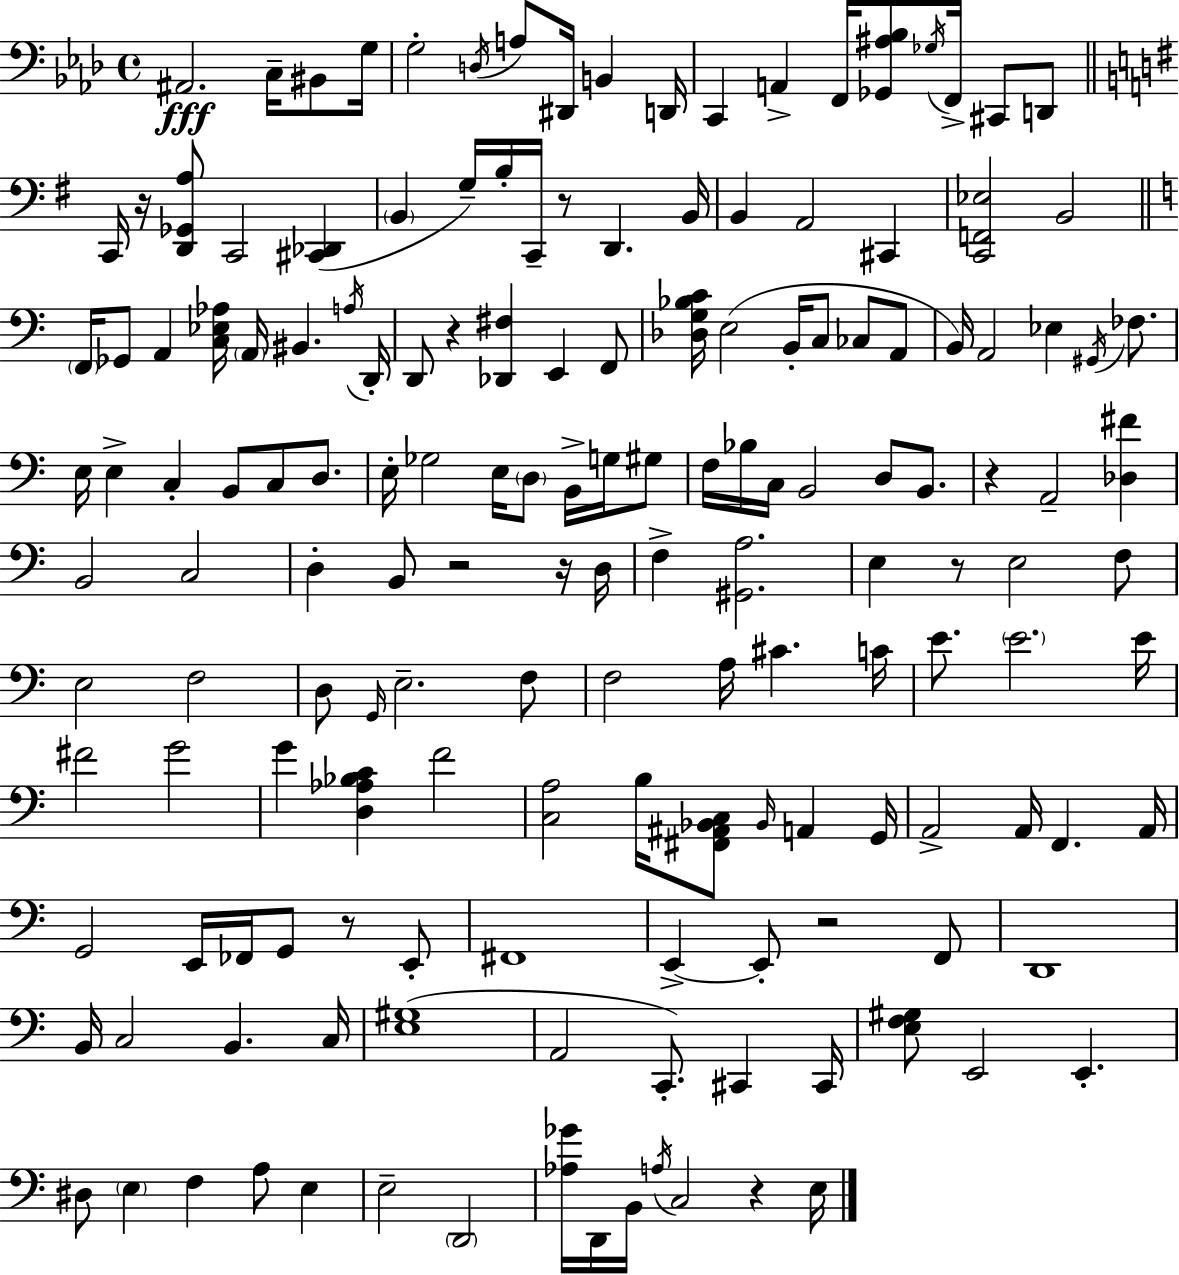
{
  \clef bass
  \time 4/4
  \defaultTimeSignature
  \key aes \major
  ais,2.\fff c16-- bis,8 g16 | g2-. \acciaccatura { d16 } a8 dis,16 b,4 d,16 | c,4 a,4-> f,16 <ges, ais bes>8 \acciaccatura { ges16 } f,16-> cis,8 d,8 | \bar "||" \break \key g \major c,16 r16 <d, ges, a>8 c,2 <cis, des,>4( | \parenthesize b,4 g16--) b16-. c,16-- r8 d,4. b,16 | b,4 a,2 cis,4 | <c, f, ees>2 b,2 | \break \bar "||" \break \key c \major \parenthesize f,16 ges,8 a,4 <c ees aes>16 \parenthesize a,16 bis,4. \acciaccatura { a16 } d,16-. | d,8 r4 <des, fis>4 e,4 f,8 | <des g bes c'>16 e2( b,16-. c8 ces8 a,8 | b,16) a,2 ees4 \acciaccatura { gis,16 } fes8. | \break e16 e4-> c4-. b,8 c8 d8. | e16-. ges2 e16 \parenthesize d8 b,16-> g16 gis8 | f16 bes16 c16 b,2 d8 b,8. | r4 a,2-- <des fis'>4 | \break b,2 c2 | d4-. b,8 r2 r16 d16 | f4-> <gis, a>2. | e4 r8 e2 f8 | \break e2 f2 | d8 \grace { g,16 } e2.-- f8 | f2 a16 cis'4. c'16 | e'8. \parenthesize e'2. e'16 | \break fis'2 g'2 | g'4 <d aes bes c'>4 f'2 | <c a>2 b16 <fis, ais, bes, c>8 \grace { bes,16 } a,4 g,16 | a,2-> a,16 f,4. a,16 | \break g,2 e,16 fes,16 g,8 r8 e,8-. | fis,1 | e,4->~ e,8-. r2 f,8 | d,1 | \break b,16 c2 b,4. c16 | <e gis>1( | a,2 c,8.-.) cis,4 cis,16 | <e f gis>8 e,2 e,4.-. | \break dis8 \parenthesize e4 f4 a8 e4 | e2-- \parenthesize d,2 | <aes ges'>16 d,16 b,16 \acciaccatura { a16 } c2 r4 e16 | \bar "|."
}